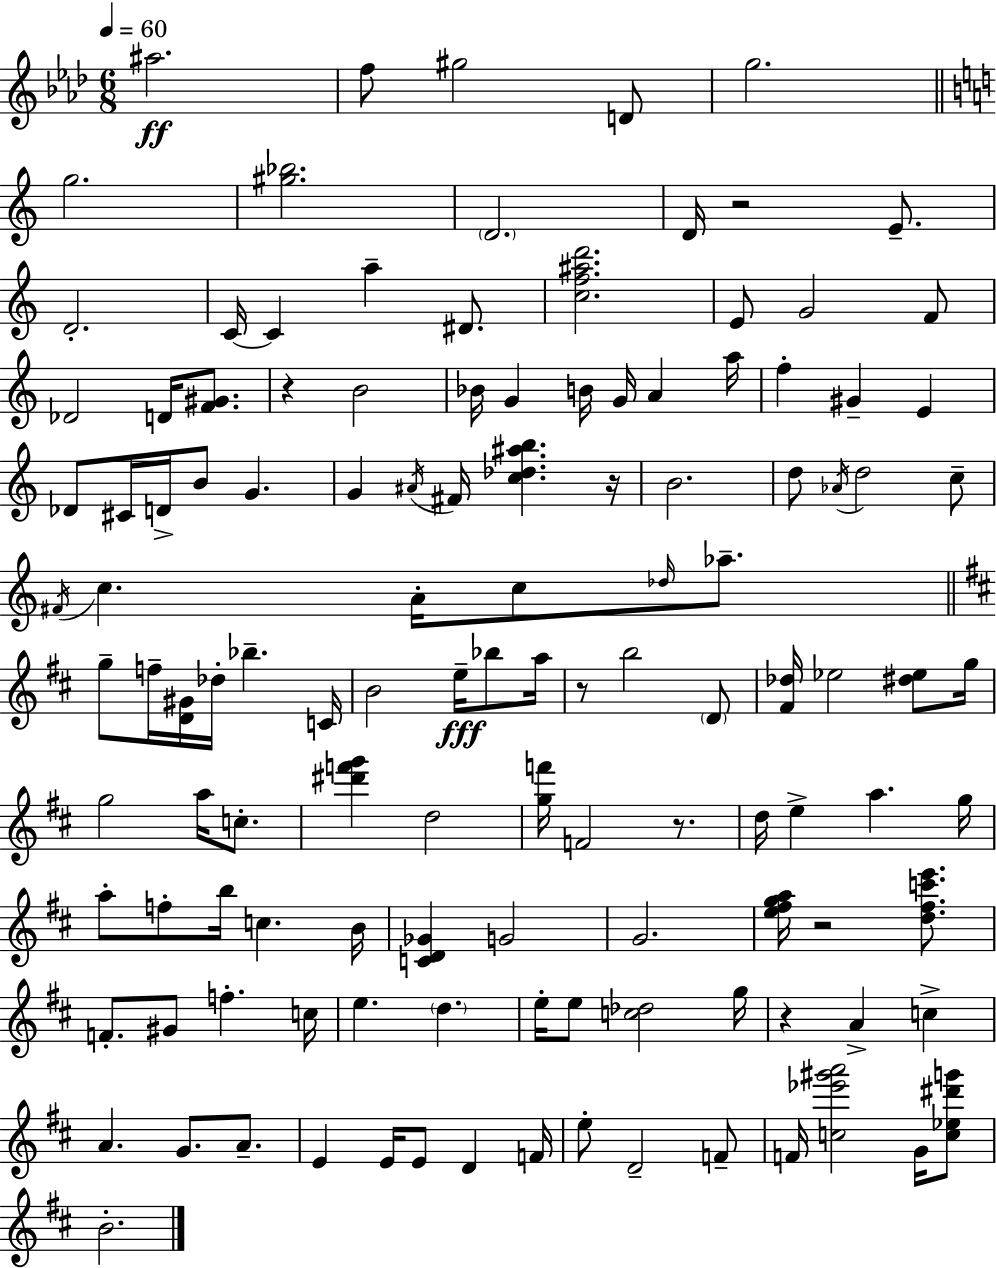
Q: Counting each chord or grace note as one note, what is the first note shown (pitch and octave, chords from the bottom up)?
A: A#5